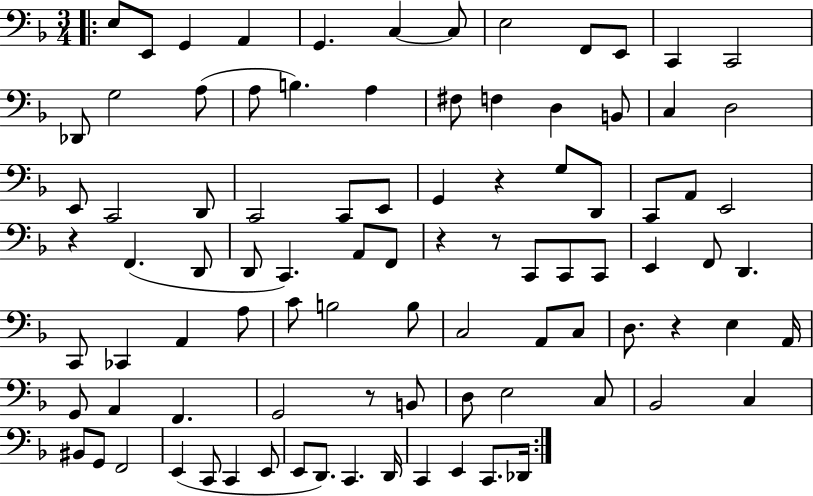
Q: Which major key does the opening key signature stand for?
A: F major